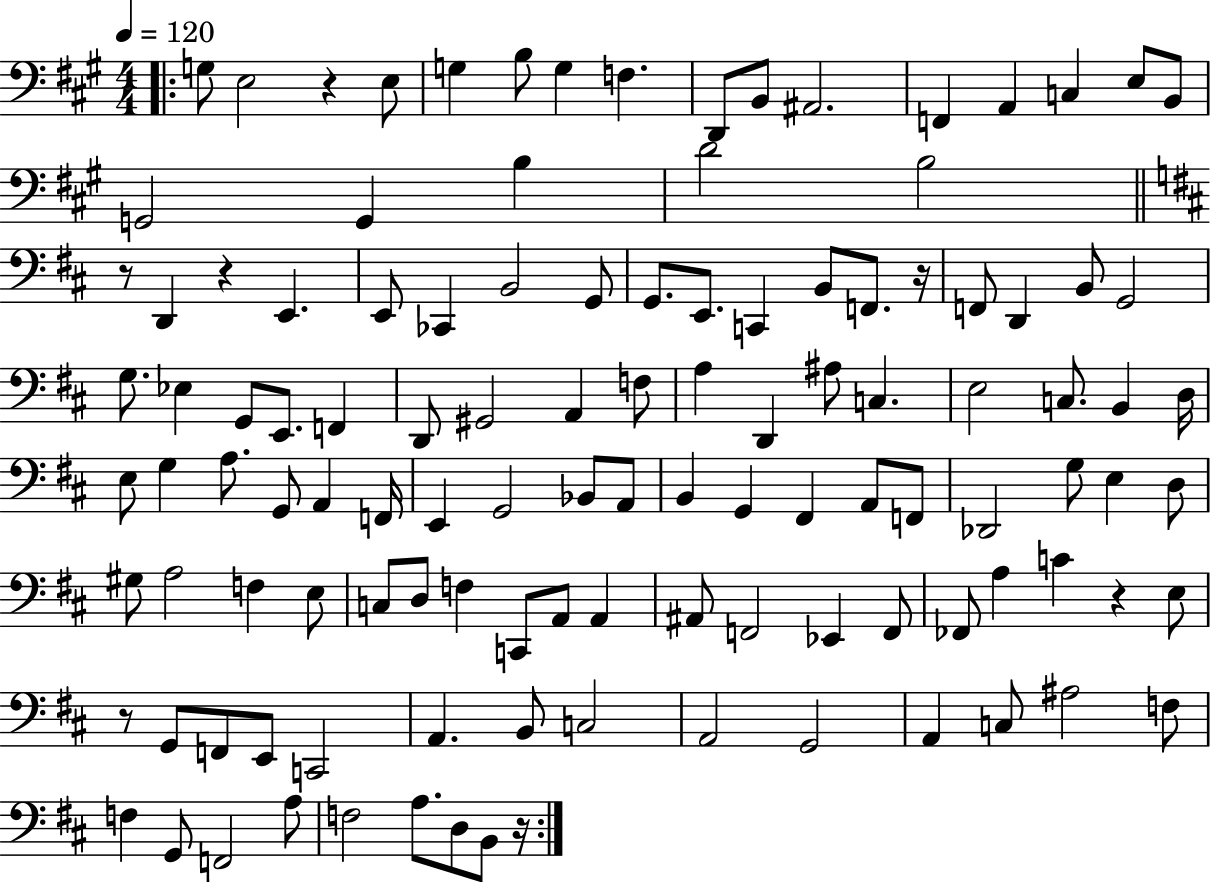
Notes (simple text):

G3/e E3/h R/q E3/e G3/q B3/e G3/q F3/q. D2/e B2/e A#2/h. F2/q A2/q C3/q E3/e B2/e G2/h G2/q B3/q D4/h B3/h R/e D2/q R/q E2/q. E2/e Cb2/q B2/h G2/e G2/e. E2/e. C2/q B2/e F2/e. R/s F2/e D2/q B2/e G2/h G3/e. Eb3/q G2/e E2/e. F2/q D2/e G#2/h A2/q F3/e A3/q D2/q A#3/e C3/q. E3/h C3/e. B2/q D3/s E3/e G3/q A3/e. G2/e A2/q F2/s E2/q G2/h Bb2/e A2/e B2/q G2/q F#2/q A2/e F2/e Db2/h G3/e E3/q D3/e G#3/e A3/h F3/q E3/e C3/e D3/e F3/q C2/e A2/e A2/q A#2/e F2/h Eb2/q F2/e Fb2/e A3/q C4/q R/q E3/e R/e G2/e F2/e E2/e C2/h A2/q. B2/e C3/h A2/h G2/h A2/q C3/e A#3/h F3/e F3/q G2/e F2/h A3/e F3/h A3/e. D3/e B2/e R/s